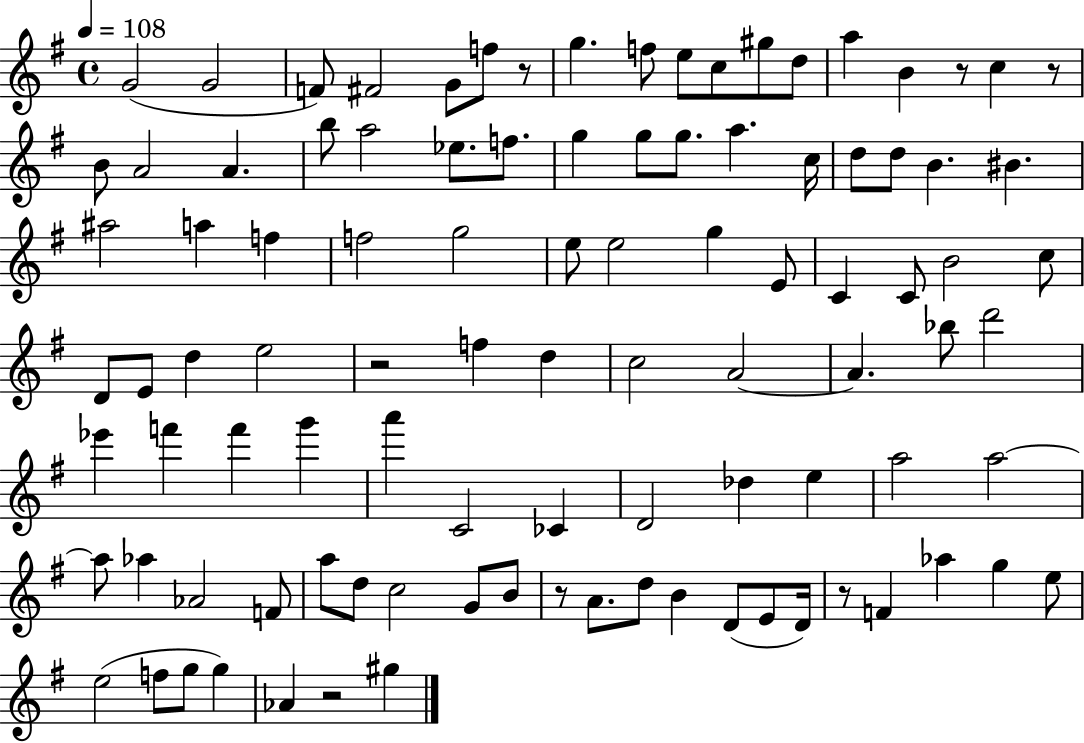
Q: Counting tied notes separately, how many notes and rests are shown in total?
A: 99